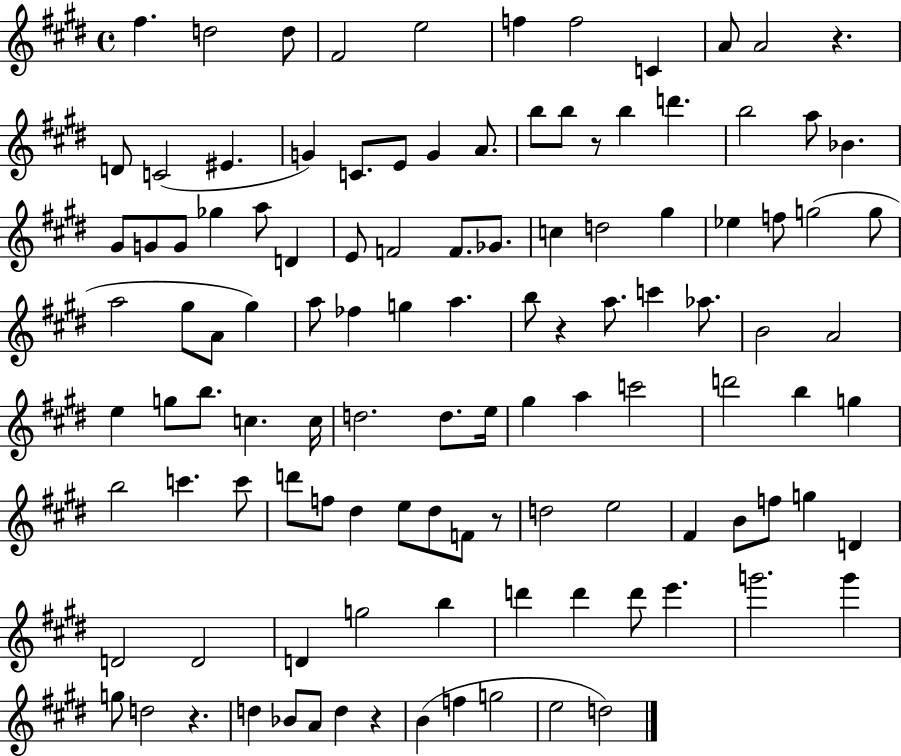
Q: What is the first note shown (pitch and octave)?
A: F#5